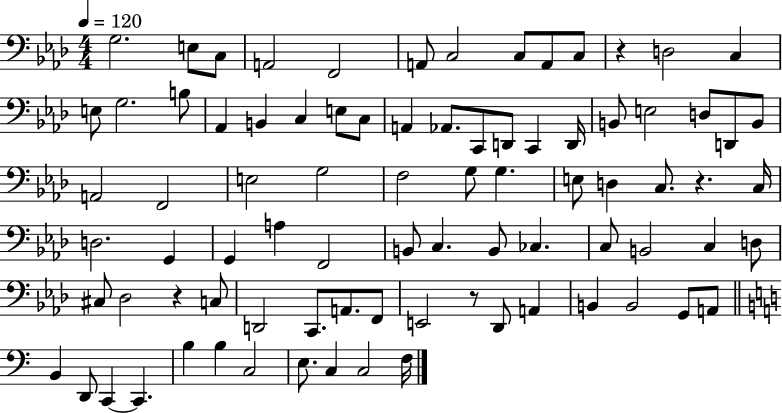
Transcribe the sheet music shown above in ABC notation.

X:1
T:
M:4/4
L:1/8
Q:1/4=120
K:Ab clef=bass
G,6 =E, C, | =A,,4 F,,4 | =A,, C,4 C, =A,, C, | z2 =D,4 C,2 |
=E, G,6 =B, | A,,2 =B,,2 C,2 =E, C, | =A,,2 _A,,3/2 C,, =D,, C,,2 =D,,/2 | =B,, =E,4 =D, =D,, =B,, |
=A,,4 F,,4 | =E,4 G,4 | F,4 G, G,3 | =E, =D,2 C,3/2 z3 C,/2 |
=D,6 G,,2 | G,,2 =A,2 F,,4 | =B,, C,3 =B,, _C,3 | C, =B,,4 C,2 =D, |
^C, D,4 z2 =C, | =D,,4 C,,3/2 =A,,3/2 F,, | =E,,4 z D,, =A,,2 | =B,,2 =B,,4 G,, =A,, ||
K:C clef=bass
B,,2 D,, C,,2- C,,3 | B,2 B,2 C,4 | E,3/2 C,2 C,4 F,/2 |]